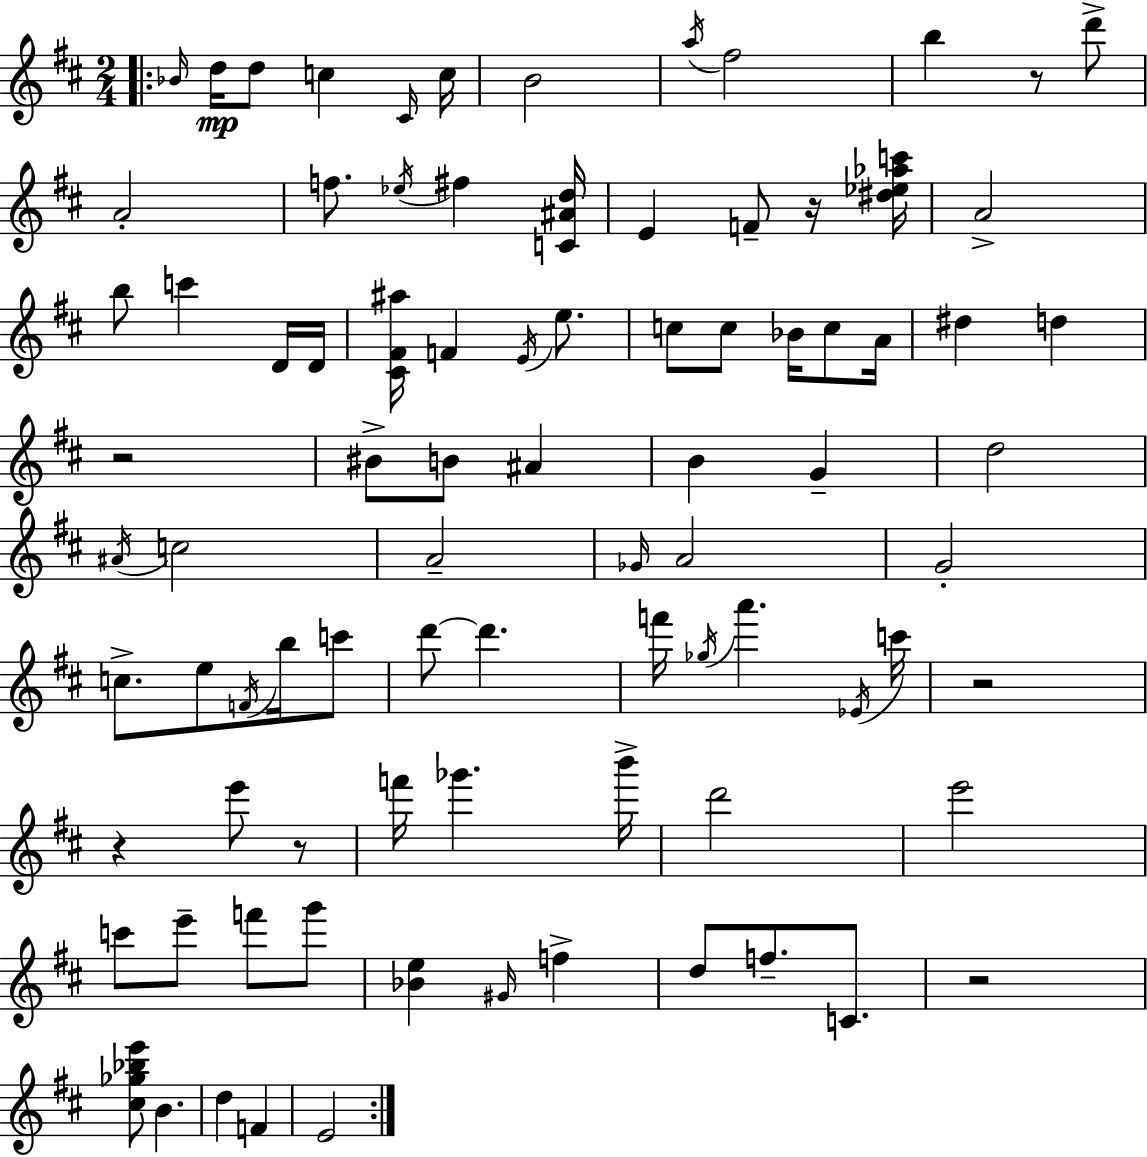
{Bb4/s} D5/s D5/e C5/q {C#4/s} C5/s B4/h {A5/s} F#5/h B5/q R/e D6/e A4/h F5/e. {Eb5/s} F#5/q [C4,A#4,D5]/s E4/q F4/e R/s [D#5,Eb5,Ab5,C6]/s A4/h B5/e C6/q D4/s D4/s [C#4,F#4,A#5]/s F4/q {E4/s} E5/e. C5/e C5/e Bb4/s C5/e A4/s D#5/q D5/q R/h B#4/e B4/e A#4/q B4/q G4/q D5/h {A#4/s} C5/h A4/h {Gb4/s} A4/h G4/h C5/e. E5/e {F4/s} B5/s C6/e D6/e D6/q. F6/s {Gb5/s} A6/q. {Eb4/s} C6/s R/h R/q E6/e R/e F6/s Gb6/q. B6/s D6/h E6/h C6/e E6/e F6/e G6/e [Bb4,E5]/q {G#4/s} F5/q D5/e F5/e. C4/e. R/h [C#5,Gb5,Bb5,E6]/e B4/q. D5/q F4/q E4/h